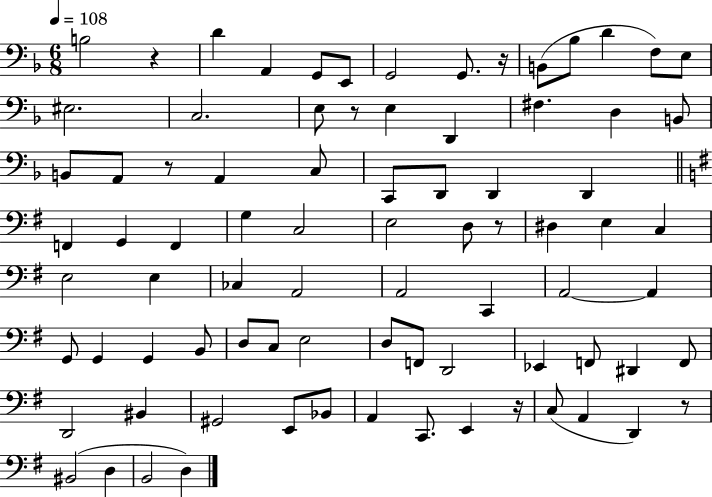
X:1
T:
M:6/8
L:1/8
Q:1/4=108
K:F clef=bass
=B,4 z2 | D2 A,,2 G,, E,, | G,,4 G,,3/2 z/2 | (=B,, _B, D2 F,) E, |
^E,6 | C,6 | E, z E,2 D,,2 | ^F,3 D,2 =B,, |
=B,, A,, z A,,2 C, | C,, D,, D,,2 D,,2 ||
K:G clef=bass
=F,,2 G,,2 =F,,2 | G,2 C,4 | E,4 D, z | ^D,2 E,2 C,2 |
E,4 E,2 | _C,2 A,,4 | A,,4 C,,2 | A,,4- A,,2 |
G,, G,,2 G,,2 B,, | D, C, E,4 | D, =F,, D,,4 | _E,,2 =F,, ^D,,2 =F,, |
D,,4 ^B,,2 | ^G,,4 E,, _B,, | A,,2 C,,3/2 E,,2 z/2 | (C, A,,2 D,,2) z |
(^B,,4 D,2 | B,,4 D,2) |]